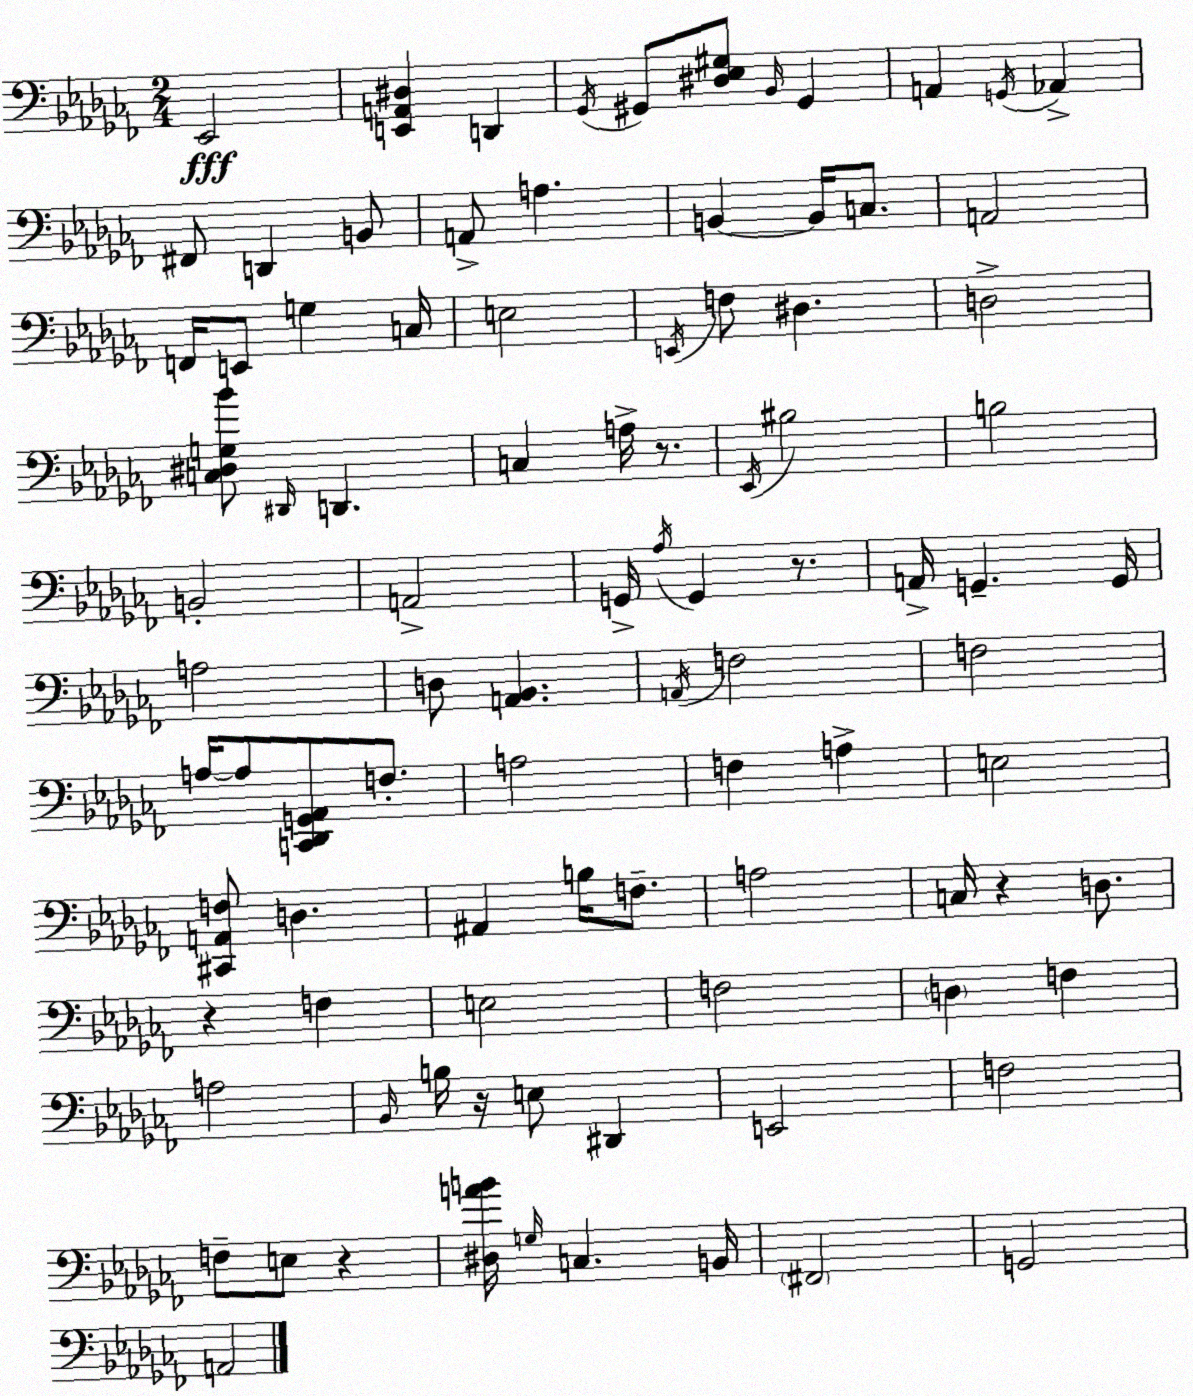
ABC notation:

X:1
T:
M:2/4
L:1/8
K:Abm clef=bass
!fff!E,,4 | [=E,,=A,,^D,]2 =D,,2 | {/G,,/2} ^G,, [^D,E,^G,] {B,,/2} ^G,,2 | =A,,2 {/=G,,/2} !accent!_A,,2 |
^F,, =D,,2 =B,, | !accent!=A,, =A,3 | =B,,2- =B,,/2 =C,3/2 | =A,,4 |
=F,,/2 =E,, =G,2 =C,/2 | =E,4 | {/=E,,/2} =F, ^D,3 | !accent!=D,4 |
[=C,^D,=G,B] {^D,,/2} =D,,3 | =C,2 !accent!=A,/2 z3/2 | {/E,,/2} ^B,4 | =B,4 |
.=B,,4 | !accent!=A,,4 | !accent!=G,,/2 {/A,/2} =G,,2 z3/2 | !accent!=A,,/2 !tenuto!=G,,3 =G,,/2 |
=A,4 | =D, [=A,,B,,]3 | {/=A,,/2} =F,4 | =F,4 |
=A,/2- =A, [=C,,D,,=G,,_A,,] .=F,3/2 | =A,4 | =F,2 !accent!=A,2 | =E,4 |
[^C,,=A,,=F,] =D,3 | ^A,,2 =B,/2 !tenuto!=F,3/2 | =A,4 | =C,/2 z2 =D,3/2 |
z2 =F,2 | =E,4 | =F,4 | =D,2 =F,2 |
=A,4 | {B,,/2} =B,/2 z/2 =E, ^D,,2 | =E,,4 | =F,4 |
!tenuto!=F, =E, z2 | [^D,=A=B]/2 {=G,/2} =C,3 =B,,/2 | ^F,,4 | =G,,4 |
=A,,4 |]